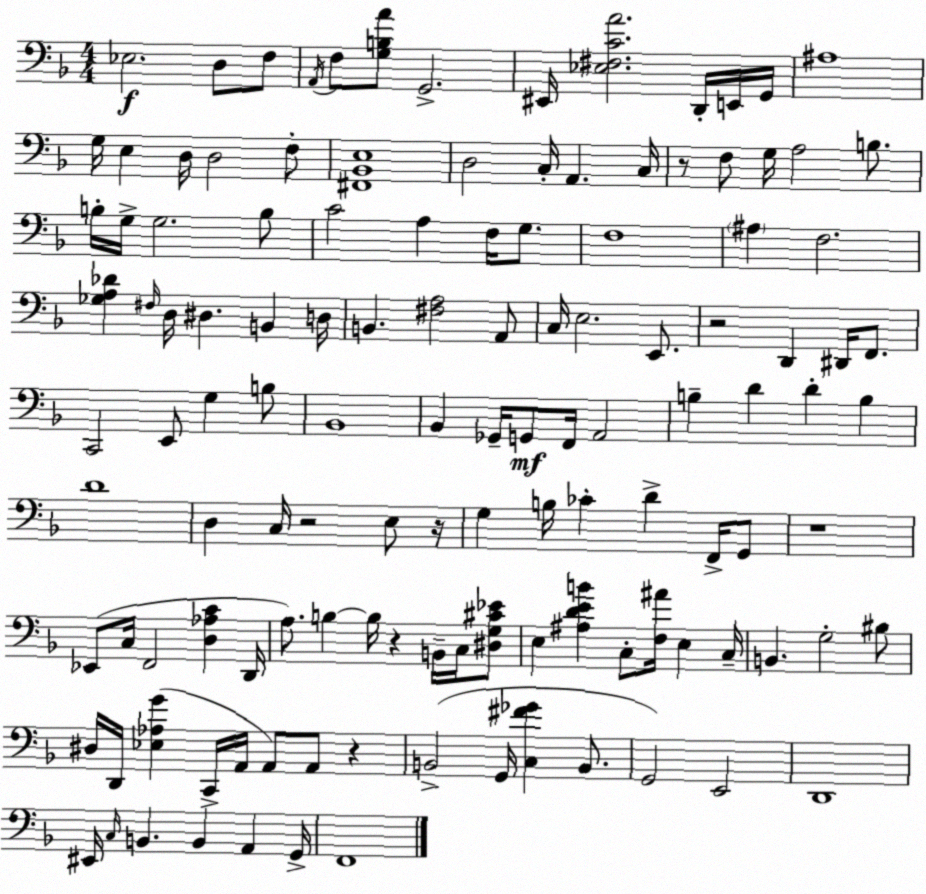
X:1
T:
M:4/4
L:1/8
K:F clef=bass
!f!_E,6 D, F, | {/A,,/2} F, [G,=B,A] !accent!G,,6 | ^E,,/2 [_E,^F,CA]6 .D,,/2 =E,,/2 G,,/2 | ^A,8 |
G,/2 E,2 D,/2 D,4 .F, | [^F,,B,,E,]8 | D,4 .C,/2 A,,3 C,/2 | z F, G,/2 A,4 =B,3/2 |
.=B,/2 !accent!G,/2 G,6 =B, | C4 A,2 F,/2 G,3/2 | F,8 | ^A,2 F,6 |
[_G,A,_D]2 {^F,/2} =D,/2 ^D,3 =B,,2 =D,/2 | =B,,3 [^F,A,]4 A,, | C,/2 E,6 E,,3/2 | z4 D,,2 ^D,,/2 F,,3/2 |
C,,4 E,, G,2 =B, | B,,8 | B,,2 !tenuto!_G,,/2 !mf!=G,, F,,/2 A,,4 | !tenuto!=B,2 D2 .D2 =B,2 |
D8 | D,2 C,/2 z4 E, z/2 | G,2 =B,/2 ._C2 !accent!D2 !accent!F,,/2 G,, | z8 |
(_E,, C,/2 F,,4 [D,_A,C]2 D,,/2 | A,3/2) =B,2- =B,/2 z2 !tenuto!=B,,/2 C,/2 [^D,G,^C_E] | E,2 [^A,DE=B]2 .C, [F,^A]/2 E,2 !tenuto!C,/2 | =B,,3 .G,4 ^B, |
^D,/2 =D,,/2 ([_E,_A,G]2 !accent!C,,/2 =A,,/2 =A,,) =A,, z2 | (!accent!=B,,4 G,,/2 [C,^F_G]2 =B,,3/2 | G,,4) E,,4 | D,,8 |
^E,,/2 {C,/2} =B,,3 =B,,2 A,,2 !accent!G,,/2 | F,,8 |]